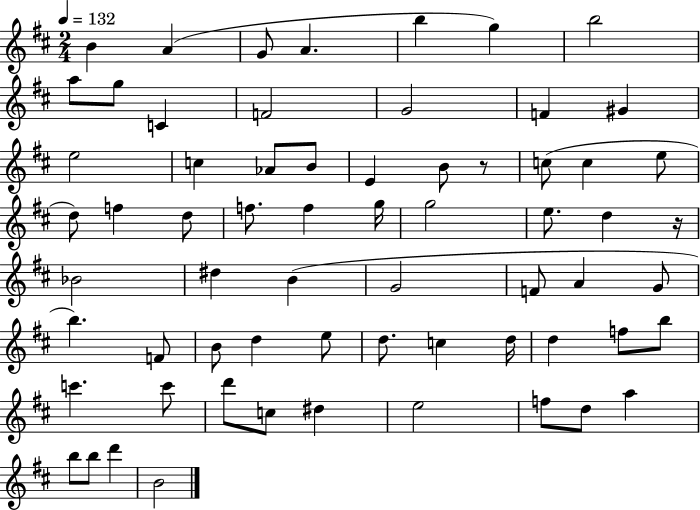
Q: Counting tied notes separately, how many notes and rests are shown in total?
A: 65